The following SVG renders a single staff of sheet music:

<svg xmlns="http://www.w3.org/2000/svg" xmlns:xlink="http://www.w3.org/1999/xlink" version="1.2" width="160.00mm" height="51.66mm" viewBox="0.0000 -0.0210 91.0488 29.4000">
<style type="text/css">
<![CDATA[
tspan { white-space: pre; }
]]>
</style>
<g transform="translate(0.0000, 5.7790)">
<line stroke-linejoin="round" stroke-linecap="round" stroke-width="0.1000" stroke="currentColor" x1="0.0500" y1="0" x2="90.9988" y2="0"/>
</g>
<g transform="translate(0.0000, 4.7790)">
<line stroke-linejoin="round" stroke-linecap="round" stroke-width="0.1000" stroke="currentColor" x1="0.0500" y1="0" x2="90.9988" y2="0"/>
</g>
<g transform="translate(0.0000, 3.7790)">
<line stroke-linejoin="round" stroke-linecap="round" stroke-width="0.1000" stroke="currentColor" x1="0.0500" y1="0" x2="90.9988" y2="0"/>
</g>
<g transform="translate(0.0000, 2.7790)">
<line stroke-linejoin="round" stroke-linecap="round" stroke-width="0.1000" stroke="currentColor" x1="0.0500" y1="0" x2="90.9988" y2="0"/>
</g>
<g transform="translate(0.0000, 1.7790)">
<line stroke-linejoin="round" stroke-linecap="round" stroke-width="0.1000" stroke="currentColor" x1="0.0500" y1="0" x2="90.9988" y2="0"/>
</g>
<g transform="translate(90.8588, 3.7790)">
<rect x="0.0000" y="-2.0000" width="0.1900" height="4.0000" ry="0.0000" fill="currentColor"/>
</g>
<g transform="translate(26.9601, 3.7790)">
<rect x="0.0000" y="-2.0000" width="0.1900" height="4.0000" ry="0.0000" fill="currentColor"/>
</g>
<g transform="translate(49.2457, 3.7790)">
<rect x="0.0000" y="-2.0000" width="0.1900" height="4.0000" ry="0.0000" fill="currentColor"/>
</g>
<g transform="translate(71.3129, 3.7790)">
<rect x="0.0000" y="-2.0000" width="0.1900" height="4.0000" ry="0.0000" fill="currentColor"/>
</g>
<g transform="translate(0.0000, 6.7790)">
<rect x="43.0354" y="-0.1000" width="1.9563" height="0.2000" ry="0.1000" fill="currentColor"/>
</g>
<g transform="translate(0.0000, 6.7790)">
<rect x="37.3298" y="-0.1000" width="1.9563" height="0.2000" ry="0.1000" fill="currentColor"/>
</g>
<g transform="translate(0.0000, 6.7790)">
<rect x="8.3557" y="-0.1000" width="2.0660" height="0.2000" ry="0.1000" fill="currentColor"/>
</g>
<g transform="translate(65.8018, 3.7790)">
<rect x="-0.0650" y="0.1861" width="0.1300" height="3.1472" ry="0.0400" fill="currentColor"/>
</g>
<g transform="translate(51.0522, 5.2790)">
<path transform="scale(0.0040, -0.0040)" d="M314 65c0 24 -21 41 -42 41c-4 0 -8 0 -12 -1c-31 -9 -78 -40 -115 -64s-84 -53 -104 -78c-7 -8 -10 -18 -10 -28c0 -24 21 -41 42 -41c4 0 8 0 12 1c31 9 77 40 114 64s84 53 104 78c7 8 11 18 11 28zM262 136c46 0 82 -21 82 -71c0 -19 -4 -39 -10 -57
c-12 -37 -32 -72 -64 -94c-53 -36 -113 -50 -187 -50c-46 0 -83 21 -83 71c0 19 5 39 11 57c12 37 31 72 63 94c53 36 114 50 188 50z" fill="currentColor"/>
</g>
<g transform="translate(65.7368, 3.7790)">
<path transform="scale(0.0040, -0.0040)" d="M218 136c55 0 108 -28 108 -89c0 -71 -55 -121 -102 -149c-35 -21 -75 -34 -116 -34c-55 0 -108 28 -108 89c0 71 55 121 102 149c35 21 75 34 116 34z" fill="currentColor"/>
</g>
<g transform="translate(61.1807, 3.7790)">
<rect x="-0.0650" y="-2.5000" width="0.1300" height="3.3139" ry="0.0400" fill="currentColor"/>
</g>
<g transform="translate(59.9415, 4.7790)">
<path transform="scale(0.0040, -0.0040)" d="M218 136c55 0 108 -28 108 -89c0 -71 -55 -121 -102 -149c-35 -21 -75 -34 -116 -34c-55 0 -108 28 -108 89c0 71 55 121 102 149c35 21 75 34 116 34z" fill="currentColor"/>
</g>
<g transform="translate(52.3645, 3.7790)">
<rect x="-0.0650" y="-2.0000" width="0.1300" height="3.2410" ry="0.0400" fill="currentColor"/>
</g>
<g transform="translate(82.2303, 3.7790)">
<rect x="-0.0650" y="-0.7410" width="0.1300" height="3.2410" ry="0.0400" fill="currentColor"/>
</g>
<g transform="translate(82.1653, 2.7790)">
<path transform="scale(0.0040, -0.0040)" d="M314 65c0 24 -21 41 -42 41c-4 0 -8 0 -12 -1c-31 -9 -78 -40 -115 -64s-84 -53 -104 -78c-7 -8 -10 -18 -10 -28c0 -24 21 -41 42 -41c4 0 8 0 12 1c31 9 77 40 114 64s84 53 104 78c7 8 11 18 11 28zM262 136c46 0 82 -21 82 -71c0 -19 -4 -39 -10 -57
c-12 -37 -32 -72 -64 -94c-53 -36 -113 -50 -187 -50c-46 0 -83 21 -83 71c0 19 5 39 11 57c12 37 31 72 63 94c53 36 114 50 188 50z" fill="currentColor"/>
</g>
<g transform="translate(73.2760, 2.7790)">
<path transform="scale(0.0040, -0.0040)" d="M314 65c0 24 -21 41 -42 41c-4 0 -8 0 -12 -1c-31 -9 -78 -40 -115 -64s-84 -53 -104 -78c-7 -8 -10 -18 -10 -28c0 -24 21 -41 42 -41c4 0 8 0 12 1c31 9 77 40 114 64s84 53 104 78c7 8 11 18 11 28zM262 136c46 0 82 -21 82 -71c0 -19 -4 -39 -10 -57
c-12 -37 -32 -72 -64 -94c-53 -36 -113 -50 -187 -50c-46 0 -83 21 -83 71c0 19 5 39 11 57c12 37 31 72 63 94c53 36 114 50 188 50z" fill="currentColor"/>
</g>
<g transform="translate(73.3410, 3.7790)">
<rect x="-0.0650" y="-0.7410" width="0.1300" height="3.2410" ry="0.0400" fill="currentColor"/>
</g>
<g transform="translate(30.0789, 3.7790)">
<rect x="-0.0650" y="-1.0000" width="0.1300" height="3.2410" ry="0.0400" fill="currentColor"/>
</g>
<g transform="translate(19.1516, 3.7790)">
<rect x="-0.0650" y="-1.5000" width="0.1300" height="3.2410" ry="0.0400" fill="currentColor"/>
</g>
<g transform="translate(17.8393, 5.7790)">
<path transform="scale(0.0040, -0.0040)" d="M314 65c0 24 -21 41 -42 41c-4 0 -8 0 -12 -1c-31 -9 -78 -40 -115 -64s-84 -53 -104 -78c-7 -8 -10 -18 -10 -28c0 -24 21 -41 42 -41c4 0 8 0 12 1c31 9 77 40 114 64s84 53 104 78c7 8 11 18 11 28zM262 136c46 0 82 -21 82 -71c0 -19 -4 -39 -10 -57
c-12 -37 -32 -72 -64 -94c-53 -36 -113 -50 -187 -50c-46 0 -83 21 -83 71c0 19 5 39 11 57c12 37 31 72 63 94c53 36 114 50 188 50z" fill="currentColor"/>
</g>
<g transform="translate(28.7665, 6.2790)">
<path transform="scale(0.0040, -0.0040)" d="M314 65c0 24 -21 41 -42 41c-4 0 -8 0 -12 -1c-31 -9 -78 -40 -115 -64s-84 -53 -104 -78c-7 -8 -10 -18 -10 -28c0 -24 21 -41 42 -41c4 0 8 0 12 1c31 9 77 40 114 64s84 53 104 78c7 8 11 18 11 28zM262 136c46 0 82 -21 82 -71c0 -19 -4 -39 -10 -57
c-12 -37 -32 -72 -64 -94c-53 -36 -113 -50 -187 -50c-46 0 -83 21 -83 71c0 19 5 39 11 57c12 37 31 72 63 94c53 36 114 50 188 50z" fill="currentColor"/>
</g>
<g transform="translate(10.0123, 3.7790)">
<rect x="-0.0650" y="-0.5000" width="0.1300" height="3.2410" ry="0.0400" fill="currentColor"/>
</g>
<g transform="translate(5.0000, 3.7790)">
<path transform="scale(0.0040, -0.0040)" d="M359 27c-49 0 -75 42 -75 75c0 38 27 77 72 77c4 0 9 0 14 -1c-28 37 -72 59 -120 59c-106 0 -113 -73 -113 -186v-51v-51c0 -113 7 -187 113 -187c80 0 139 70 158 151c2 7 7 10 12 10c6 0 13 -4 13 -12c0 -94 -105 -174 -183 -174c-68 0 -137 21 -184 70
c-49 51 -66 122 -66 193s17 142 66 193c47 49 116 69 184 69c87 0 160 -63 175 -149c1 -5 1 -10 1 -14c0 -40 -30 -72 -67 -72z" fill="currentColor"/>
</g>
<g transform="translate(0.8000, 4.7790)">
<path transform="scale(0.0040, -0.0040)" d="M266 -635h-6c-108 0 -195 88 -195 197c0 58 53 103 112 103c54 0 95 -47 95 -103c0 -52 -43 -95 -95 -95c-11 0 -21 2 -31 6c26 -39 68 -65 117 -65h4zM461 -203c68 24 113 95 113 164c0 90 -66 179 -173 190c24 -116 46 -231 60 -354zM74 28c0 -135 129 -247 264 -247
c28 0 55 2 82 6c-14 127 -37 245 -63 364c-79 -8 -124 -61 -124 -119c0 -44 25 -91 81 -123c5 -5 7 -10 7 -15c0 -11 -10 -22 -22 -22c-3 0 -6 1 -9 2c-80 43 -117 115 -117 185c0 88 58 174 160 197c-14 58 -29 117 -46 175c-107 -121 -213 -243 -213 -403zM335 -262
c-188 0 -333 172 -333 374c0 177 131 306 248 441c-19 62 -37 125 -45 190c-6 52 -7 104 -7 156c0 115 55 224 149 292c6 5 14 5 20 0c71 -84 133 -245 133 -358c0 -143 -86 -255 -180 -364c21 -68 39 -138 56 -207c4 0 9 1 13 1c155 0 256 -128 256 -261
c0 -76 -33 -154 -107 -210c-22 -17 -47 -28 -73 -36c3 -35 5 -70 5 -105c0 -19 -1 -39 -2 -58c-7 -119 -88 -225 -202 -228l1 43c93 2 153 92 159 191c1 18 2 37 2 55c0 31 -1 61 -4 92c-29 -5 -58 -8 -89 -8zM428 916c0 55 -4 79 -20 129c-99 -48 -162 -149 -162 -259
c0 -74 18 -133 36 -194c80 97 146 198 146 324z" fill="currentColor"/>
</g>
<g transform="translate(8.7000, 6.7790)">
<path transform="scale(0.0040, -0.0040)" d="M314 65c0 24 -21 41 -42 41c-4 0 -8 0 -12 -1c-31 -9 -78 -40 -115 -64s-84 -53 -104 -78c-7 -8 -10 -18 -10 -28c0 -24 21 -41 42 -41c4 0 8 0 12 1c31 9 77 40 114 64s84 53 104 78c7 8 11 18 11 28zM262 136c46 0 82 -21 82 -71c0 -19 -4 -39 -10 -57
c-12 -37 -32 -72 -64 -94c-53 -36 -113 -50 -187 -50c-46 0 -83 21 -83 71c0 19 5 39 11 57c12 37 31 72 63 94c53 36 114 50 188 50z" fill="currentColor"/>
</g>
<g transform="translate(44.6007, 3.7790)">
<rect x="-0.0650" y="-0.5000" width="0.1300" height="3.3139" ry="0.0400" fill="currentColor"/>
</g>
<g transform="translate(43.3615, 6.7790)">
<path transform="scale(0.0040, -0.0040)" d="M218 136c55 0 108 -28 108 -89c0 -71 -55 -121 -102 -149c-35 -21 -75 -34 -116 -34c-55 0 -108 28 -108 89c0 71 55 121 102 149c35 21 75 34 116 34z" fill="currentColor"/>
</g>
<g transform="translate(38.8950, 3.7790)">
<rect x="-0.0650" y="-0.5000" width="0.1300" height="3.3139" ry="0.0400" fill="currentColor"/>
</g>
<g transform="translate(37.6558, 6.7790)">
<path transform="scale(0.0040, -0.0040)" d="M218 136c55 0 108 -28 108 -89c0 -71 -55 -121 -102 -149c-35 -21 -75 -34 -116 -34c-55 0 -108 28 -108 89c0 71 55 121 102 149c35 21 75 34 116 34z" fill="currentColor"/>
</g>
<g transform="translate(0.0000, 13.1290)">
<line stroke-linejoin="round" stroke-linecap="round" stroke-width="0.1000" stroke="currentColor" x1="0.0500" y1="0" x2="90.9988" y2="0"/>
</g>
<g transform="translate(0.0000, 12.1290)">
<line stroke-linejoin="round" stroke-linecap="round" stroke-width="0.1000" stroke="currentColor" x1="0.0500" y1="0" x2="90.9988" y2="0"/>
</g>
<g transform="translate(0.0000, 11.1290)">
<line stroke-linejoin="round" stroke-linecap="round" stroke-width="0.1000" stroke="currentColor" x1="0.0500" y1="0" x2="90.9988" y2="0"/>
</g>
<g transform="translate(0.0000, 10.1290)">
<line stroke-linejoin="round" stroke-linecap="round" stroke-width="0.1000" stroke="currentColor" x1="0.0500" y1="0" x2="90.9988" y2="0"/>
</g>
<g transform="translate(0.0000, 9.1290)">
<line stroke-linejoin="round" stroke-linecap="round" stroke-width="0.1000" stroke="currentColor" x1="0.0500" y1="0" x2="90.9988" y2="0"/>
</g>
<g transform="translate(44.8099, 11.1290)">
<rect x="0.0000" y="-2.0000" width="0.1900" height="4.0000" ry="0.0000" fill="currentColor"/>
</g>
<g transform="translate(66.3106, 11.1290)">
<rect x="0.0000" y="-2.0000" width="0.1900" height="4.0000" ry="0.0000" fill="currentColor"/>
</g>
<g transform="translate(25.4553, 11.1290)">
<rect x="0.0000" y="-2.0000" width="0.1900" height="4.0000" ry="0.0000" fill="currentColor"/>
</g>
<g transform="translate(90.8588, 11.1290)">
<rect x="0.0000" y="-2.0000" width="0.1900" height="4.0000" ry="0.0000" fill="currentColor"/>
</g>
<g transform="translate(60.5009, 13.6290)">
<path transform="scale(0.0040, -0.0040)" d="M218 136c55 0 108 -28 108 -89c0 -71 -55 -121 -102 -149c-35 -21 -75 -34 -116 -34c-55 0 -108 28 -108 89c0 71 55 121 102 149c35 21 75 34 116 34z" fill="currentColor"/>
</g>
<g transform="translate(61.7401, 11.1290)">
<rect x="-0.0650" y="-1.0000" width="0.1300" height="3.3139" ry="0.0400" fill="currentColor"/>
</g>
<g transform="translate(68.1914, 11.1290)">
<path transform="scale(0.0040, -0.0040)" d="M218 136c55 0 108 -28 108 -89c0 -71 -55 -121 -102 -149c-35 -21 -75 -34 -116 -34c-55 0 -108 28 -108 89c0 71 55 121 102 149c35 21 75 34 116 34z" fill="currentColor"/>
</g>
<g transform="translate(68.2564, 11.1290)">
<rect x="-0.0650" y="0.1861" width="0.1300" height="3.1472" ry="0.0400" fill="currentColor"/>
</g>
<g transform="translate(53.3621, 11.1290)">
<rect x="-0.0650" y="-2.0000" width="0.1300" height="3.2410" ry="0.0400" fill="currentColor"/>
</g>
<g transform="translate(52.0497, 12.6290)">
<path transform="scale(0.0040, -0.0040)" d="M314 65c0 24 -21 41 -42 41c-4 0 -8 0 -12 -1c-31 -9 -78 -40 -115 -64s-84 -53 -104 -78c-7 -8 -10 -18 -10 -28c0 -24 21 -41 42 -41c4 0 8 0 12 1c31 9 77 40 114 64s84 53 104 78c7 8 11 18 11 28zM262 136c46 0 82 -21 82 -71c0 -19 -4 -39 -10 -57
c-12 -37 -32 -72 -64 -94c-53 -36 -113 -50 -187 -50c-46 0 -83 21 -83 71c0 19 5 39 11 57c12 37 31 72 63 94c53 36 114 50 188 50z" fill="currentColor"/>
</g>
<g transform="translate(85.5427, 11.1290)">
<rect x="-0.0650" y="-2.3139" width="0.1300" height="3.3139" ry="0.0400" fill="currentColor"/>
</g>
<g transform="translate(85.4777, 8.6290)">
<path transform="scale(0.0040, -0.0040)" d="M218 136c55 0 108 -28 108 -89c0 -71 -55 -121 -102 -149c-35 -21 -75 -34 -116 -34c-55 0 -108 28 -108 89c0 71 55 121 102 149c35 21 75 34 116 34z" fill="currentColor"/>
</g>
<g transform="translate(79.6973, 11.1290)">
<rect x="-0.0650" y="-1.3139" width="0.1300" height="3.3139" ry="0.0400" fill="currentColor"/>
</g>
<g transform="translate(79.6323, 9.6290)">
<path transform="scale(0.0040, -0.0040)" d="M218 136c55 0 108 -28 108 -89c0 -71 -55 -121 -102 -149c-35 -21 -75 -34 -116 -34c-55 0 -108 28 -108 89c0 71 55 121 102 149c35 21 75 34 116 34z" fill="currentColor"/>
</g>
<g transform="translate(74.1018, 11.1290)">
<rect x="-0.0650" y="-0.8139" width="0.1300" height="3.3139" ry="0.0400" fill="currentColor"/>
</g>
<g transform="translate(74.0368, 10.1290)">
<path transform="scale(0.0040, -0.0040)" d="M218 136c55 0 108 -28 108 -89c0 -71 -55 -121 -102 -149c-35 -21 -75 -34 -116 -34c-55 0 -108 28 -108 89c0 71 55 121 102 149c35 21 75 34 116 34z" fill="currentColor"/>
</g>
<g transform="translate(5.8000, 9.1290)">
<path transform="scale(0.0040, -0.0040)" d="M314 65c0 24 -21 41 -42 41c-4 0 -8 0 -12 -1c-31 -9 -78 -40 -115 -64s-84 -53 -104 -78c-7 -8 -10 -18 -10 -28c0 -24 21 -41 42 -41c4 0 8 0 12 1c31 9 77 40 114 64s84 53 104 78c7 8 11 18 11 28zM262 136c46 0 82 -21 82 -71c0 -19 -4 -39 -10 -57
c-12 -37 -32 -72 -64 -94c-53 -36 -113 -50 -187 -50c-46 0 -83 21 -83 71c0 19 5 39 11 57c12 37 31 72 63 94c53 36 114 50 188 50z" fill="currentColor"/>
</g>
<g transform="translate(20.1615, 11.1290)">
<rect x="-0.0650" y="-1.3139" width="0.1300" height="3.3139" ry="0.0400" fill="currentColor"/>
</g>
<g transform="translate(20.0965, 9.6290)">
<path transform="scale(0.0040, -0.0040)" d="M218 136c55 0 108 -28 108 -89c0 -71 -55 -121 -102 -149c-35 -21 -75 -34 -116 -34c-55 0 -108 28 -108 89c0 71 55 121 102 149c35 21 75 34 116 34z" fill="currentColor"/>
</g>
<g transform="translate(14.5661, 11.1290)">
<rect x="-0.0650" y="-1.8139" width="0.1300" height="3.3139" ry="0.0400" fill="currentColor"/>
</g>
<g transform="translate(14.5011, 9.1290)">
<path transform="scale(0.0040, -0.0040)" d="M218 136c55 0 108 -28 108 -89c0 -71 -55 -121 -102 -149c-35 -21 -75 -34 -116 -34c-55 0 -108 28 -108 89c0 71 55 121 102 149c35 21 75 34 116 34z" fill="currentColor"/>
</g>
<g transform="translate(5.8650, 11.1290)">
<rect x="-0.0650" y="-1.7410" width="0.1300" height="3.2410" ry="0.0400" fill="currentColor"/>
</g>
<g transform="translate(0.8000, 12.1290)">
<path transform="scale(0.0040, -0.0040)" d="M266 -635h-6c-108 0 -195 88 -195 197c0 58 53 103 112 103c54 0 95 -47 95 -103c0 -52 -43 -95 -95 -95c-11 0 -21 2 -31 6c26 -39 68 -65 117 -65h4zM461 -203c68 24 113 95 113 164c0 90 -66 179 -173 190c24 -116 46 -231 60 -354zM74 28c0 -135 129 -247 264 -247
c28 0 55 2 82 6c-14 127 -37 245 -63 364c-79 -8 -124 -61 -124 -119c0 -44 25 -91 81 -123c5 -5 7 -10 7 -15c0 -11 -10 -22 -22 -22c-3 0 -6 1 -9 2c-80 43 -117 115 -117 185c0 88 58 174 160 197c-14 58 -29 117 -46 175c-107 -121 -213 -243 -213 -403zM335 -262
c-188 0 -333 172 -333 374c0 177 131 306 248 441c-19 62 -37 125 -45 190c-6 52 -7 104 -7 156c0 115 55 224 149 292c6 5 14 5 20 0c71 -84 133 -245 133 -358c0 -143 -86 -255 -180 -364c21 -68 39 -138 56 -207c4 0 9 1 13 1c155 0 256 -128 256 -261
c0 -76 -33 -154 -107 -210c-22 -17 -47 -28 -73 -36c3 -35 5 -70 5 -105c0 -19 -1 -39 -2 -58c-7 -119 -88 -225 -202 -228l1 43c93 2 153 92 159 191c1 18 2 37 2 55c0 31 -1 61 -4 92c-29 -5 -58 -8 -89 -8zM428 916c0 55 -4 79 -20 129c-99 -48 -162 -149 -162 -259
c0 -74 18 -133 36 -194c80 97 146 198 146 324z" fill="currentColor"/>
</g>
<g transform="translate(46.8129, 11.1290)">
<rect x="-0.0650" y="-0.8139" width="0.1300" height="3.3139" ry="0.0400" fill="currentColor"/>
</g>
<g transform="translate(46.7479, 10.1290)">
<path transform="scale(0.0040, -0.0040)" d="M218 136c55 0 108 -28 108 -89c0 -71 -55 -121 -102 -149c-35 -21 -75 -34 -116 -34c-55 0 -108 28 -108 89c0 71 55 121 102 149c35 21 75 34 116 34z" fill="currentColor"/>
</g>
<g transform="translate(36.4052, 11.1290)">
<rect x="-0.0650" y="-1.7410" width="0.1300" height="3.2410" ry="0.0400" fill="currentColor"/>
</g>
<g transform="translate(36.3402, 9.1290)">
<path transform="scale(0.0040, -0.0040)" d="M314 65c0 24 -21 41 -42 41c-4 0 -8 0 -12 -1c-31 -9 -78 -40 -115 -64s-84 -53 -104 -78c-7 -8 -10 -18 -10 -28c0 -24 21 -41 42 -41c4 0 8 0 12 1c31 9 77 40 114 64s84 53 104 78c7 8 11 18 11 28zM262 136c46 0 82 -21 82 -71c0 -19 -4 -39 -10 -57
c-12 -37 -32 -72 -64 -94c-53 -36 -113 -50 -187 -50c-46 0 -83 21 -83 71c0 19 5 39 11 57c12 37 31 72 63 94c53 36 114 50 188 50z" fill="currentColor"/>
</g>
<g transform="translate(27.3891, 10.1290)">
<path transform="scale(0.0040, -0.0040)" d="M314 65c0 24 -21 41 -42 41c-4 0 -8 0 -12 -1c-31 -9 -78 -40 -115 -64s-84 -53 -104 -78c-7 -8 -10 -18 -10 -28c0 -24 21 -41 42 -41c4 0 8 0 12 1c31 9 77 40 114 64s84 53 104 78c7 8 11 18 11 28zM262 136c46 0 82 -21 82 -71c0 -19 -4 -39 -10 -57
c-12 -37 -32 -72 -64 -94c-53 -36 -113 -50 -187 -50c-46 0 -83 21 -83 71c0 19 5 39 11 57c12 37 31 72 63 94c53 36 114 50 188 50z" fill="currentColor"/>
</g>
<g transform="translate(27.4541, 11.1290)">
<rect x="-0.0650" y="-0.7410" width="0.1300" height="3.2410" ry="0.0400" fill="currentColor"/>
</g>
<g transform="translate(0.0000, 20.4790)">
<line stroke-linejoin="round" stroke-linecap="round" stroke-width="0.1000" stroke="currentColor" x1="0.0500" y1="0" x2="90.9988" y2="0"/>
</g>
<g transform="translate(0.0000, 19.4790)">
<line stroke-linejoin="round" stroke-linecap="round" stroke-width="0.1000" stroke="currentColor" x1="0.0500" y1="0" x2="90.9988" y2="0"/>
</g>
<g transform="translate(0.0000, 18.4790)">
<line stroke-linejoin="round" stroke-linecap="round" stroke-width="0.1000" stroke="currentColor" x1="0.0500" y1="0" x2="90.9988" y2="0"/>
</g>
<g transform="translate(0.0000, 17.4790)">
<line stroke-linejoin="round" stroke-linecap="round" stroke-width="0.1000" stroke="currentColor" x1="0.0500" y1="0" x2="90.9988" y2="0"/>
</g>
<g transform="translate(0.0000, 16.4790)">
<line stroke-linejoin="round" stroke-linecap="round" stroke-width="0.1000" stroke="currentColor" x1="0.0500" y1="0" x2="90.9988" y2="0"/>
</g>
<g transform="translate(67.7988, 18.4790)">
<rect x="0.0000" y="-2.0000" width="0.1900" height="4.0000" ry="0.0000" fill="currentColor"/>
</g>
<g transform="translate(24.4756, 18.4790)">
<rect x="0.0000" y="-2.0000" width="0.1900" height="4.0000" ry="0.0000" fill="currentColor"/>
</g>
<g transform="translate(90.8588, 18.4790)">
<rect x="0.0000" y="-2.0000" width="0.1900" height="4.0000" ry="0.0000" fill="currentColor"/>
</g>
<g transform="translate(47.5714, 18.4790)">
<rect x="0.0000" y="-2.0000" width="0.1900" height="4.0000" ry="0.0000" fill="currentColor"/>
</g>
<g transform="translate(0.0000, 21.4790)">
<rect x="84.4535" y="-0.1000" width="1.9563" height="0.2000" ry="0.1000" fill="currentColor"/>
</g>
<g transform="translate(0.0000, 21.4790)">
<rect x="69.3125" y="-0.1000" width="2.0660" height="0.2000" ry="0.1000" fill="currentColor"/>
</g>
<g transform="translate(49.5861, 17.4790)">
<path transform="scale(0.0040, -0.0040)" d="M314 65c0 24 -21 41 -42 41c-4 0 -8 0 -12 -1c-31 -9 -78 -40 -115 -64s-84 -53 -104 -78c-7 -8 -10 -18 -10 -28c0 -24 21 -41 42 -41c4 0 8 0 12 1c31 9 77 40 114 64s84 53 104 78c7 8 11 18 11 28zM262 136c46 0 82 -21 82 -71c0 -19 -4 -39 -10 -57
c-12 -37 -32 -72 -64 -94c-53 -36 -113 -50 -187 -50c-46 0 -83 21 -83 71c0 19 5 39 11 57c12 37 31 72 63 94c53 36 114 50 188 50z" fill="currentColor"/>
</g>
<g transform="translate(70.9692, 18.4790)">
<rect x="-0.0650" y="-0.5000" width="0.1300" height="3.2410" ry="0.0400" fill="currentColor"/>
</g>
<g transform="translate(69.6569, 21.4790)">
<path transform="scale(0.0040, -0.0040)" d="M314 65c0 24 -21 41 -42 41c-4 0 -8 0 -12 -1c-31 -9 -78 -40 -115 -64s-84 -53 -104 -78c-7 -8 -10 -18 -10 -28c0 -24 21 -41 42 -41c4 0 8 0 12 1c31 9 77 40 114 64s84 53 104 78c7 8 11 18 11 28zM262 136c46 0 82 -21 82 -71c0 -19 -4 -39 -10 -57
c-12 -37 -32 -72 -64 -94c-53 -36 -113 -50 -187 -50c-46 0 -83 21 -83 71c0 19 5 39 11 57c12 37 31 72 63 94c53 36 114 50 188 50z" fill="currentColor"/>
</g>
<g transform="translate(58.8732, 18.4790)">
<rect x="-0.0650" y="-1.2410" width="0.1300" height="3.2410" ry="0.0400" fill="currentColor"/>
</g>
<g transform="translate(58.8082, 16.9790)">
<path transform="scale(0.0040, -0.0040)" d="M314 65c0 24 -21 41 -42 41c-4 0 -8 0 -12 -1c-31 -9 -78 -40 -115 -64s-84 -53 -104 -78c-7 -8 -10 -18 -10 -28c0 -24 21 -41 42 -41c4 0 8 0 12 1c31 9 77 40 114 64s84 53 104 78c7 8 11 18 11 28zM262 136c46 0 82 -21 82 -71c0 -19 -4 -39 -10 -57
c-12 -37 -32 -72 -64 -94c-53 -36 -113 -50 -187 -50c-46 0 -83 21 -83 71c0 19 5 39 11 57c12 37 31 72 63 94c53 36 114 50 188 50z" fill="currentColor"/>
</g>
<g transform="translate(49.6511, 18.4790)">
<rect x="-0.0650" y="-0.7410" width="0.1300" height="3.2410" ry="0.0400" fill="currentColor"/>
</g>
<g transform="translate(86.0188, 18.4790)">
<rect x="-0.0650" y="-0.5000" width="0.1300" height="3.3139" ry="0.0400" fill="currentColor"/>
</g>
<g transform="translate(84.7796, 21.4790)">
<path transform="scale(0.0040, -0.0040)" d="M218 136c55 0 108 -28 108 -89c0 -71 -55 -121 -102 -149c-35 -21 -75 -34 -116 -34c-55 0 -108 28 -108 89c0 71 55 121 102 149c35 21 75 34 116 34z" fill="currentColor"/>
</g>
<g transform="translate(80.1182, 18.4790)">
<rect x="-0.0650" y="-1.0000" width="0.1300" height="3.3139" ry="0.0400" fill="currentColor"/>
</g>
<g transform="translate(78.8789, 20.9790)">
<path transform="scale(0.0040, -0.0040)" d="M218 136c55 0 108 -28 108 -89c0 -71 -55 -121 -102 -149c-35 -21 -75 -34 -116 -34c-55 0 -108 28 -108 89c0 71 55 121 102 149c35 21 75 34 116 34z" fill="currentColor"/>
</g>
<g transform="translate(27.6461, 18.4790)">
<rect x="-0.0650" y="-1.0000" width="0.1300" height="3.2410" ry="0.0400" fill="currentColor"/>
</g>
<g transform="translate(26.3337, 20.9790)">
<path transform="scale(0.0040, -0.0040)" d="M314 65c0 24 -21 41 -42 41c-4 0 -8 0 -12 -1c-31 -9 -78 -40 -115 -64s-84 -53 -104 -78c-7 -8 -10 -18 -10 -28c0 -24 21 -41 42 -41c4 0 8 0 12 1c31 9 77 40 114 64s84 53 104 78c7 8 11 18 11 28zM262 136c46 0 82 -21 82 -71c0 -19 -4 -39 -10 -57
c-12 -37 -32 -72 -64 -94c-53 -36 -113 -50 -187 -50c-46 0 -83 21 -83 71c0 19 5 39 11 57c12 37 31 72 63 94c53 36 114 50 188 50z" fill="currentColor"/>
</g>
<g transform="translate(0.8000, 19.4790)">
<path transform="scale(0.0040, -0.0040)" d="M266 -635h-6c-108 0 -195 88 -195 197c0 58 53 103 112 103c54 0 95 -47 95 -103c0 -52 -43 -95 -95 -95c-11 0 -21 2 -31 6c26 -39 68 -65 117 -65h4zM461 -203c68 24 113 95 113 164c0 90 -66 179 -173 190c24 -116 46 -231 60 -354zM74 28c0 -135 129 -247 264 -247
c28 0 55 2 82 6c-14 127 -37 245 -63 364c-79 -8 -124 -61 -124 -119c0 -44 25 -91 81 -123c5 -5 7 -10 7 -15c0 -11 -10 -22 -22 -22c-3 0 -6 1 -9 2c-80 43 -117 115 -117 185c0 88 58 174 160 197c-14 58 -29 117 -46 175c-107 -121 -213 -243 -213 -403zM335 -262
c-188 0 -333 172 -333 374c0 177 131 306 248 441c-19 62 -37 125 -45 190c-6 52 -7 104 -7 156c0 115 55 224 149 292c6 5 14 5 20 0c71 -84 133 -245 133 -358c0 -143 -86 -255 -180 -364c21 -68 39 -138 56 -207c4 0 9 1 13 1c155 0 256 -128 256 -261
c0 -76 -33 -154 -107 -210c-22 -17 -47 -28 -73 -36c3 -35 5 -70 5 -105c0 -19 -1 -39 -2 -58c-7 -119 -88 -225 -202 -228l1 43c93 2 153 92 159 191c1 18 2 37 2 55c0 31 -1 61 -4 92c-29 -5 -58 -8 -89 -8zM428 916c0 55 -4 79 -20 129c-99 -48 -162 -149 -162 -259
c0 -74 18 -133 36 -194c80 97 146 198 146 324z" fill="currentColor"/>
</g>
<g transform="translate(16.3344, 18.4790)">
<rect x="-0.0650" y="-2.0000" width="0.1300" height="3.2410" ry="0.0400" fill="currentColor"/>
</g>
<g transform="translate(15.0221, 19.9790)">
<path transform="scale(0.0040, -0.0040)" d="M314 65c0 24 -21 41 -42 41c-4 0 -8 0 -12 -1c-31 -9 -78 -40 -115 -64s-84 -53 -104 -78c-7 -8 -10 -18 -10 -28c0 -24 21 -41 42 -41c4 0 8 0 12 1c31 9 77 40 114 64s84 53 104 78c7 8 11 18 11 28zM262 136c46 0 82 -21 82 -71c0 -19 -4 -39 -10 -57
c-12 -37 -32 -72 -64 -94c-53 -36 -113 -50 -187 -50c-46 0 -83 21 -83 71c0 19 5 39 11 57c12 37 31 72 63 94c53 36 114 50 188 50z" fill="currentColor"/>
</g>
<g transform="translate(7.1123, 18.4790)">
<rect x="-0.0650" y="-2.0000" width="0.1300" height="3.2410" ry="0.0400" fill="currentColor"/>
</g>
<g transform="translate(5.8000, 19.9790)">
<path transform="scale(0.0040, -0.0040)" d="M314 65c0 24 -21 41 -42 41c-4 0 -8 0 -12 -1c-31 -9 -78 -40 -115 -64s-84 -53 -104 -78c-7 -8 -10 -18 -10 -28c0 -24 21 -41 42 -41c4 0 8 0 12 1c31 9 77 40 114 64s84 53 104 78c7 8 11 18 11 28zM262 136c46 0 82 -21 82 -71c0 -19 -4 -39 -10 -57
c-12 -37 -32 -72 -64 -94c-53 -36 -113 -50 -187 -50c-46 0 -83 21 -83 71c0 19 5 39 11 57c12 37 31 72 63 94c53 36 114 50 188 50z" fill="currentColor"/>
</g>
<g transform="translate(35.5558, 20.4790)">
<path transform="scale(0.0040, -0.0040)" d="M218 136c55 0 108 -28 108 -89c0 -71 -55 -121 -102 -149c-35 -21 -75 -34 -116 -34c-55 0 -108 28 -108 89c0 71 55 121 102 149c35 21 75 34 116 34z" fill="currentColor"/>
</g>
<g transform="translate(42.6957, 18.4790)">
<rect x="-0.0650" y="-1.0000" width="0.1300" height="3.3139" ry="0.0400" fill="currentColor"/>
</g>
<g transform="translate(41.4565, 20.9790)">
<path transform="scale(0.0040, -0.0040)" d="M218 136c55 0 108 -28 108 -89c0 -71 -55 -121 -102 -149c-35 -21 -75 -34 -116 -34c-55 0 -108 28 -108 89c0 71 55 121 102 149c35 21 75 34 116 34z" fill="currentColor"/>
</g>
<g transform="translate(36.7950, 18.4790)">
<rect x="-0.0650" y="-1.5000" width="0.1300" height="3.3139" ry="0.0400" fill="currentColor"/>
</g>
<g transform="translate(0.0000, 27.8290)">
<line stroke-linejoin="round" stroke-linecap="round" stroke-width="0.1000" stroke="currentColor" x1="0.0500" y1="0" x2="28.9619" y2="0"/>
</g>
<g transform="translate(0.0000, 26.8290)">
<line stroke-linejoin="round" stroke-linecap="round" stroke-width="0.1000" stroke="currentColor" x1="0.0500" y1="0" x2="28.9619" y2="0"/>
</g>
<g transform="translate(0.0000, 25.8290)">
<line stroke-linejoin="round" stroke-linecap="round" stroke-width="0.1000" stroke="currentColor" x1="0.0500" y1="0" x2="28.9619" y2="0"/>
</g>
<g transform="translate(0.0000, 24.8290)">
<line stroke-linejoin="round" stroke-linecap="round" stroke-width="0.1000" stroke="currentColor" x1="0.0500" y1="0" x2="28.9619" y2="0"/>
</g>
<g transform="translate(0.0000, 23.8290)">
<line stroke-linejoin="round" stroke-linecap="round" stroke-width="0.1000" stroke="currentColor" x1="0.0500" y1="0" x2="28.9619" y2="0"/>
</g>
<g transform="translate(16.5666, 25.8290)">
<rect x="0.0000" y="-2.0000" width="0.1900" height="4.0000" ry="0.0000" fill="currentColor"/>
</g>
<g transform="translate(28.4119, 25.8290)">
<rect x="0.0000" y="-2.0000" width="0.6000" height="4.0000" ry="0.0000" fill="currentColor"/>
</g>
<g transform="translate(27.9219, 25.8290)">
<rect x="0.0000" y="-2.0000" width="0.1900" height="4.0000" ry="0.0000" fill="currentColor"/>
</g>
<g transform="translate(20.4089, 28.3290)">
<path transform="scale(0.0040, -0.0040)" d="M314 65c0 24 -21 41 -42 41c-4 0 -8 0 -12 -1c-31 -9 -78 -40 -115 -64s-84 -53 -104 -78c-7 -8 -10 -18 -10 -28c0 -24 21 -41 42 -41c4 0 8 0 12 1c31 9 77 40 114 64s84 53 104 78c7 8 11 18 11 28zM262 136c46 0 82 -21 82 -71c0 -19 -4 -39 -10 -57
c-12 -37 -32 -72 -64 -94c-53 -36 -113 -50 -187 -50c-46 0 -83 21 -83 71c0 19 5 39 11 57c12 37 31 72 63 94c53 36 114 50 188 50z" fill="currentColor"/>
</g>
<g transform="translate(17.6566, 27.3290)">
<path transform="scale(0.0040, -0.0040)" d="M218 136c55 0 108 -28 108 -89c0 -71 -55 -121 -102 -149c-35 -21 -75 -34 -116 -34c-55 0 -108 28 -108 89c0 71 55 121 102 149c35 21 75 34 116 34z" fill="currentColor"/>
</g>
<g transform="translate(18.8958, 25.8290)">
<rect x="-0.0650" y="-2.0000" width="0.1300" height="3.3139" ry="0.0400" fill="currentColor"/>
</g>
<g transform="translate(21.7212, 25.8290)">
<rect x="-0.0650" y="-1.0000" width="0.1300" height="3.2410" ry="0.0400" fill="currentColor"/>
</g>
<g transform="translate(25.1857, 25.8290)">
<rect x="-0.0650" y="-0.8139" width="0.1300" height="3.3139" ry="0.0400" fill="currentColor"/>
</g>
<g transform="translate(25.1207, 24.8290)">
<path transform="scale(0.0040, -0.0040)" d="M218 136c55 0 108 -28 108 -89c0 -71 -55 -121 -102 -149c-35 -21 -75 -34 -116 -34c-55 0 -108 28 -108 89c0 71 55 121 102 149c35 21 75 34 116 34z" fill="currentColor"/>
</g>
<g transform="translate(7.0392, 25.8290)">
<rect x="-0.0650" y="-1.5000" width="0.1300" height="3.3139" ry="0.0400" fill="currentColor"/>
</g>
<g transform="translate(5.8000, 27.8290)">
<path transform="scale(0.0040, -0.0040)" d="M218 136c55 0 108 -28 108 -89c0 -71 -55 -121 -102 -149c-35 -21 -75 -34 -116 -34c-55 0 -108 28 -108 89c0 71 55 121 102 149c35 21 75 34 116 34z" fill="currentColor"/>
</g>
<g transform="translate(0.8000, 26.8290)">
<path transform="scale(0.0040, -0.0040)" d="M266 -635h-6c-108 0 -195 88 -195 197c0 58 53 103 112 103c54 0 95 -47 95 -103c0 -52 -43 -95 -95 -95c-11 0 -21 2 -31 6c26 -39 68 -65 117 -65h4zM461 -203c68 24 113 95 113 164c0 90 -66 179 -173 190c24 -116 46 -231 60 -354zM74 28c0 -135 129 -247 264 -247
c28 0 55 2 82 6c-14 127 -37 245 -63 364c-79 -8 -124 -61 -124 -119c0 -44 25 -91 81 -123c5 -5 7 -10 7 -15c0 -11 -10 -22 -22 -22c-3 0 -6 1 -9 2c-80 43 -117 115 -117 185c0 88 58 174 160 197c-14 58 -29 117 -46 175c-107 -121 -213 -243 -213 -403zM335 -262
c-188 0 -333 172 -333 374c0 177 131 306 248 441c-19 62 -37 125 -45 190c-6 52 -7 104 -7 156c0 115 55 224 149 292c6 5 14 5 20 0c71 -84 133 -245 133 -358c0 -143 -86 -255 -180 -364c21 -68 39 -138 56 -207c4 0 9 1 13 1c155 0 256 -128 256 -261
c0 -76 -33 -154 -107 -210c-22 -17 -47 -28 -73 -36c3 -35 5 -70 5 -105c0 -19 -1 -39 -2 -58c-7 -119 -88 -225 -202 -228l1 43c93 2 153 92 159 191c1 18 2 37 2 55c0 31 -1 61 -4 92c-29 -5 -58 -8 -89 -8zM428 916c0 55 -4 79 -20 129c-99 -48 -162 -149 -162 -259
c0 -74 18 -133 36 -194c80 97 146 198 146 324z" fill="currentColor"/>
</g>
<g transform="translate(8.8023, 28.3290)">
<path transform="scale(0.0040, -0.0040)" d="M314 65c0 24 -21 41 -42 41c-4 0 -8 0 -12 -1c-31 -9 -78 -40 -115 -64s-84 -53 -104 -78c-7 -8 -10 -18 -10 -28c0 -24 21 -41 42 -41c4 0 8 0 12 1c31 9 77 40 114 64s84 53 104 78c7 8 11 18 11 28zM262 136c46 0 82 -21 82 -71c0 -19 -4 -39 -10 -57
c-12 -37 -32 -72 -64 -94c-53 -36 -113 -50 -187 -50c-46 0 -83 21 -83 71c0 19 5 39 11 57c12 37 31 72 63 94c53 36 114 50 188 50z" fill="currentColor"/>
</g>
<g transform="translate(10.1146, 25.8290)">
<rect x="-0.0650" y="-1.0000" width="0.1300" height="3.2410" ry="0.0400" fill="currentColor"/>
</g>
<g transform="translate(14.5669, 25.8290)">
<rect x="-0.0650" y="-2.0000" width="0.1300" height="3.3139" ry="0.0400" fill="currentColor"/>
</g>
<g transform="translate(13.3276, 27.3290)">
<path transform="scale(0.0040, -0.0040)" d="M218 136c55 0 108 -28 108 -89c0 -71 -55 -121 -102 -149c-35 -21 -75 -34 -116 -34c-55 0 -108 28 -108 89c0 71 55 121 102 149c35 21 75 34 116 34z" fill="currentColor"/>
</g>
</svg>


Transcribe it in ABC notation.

X:1
T:
M:C
L:1/8
K:C
C4 E4 | D4 C2 C2 | F4 G2 B2 | d4 d4 |
f4 f2 e2 | d4 f4 | d2 F4 D2 | B2 d2 e2 g2 |
F4 F4 | D4 E2 D2 | d4 e4 | C4 D2 C2 |
E2 D4 F2 | F2 D4 d2 |]